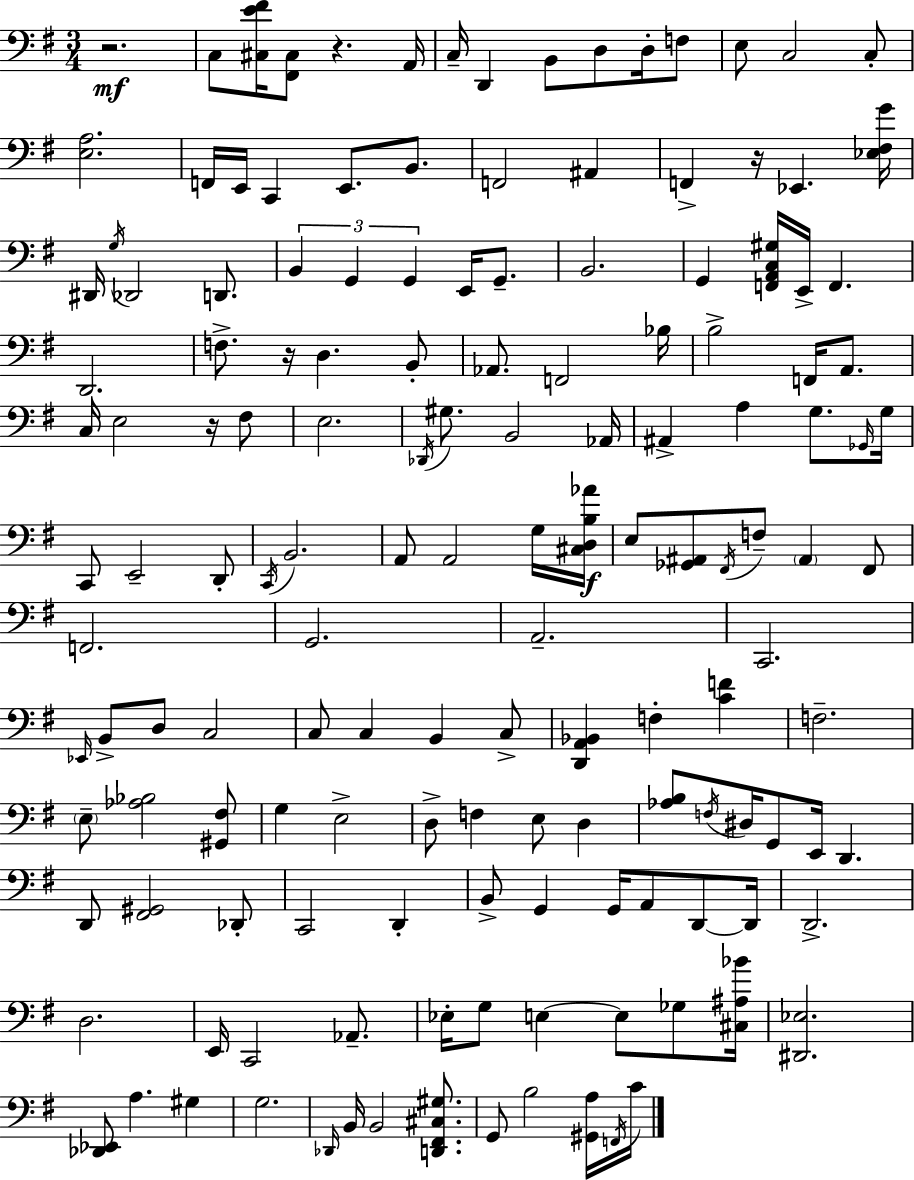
X:1
T:
M:3/4
L:1/8
K:Em clef=bass
!mf!z6 | C, [^C,EF]/2 [F,,^C,] z3 A,,/2 | !tenuto!C,/2 D,,2 B,, D, .D,/2 =F, | E, C,4 .C, |
[E,A,]6 | =F,,/2 E,,/2 C,,2 E,,3/2 B,,3/2 | =F,,4 ^A,,2 | !accent!=F,,2 z/2 _E,,3 [_E,^F,G]/2 |
^D,,/2 {/G,/2} _D,,4 =D,,3/2 | (3B,,2 G,,2 G,,2 E,,/2 !tenuto!G,,3/2 | B,,6 | G,,2 [=F,,A,,C,^G,]/2 !accent!E,,/2 =F,,3 |
D,,6 | !accent!=F,3/2 z/2 D,3 .B,, | _A,,3/2 =F,,4 _B,/2 | !accent!B,4 =F,,/2 A,,3/2 |
C,/2 E,4 z/2 F, | E,6 | {/_D,,/2} ^G,3/2 B,,4 _A,,/2 | !accent!^A,,2 =A,2 G,3/2 {_G,,/2} =G,/2 |
C,, !tenuto!E,,4 .D,, | {/C,,/2} B,,6 | A,, A,,4 G,/2 !f![^C,D,B,_A]/2 | E, [_G,,^A,,] {/F,,/2} !tenuto!=F, ^A,,2 ^F,, |
=F,,6 | G,,6 | !tenuto!A,,6 | C,,6 |
{_E,,/2} !accent!B,, D, C,4 | C, C,2 B,,2 !accent!C, | [D,,A,,_B,,]2 .=F,2 [C=F]2 | !tenuto!=F,6 |
!tenuto!E, [_A,_B,]4 [^G,,F,] | G,2 !accent!E,4 | !accent!D, =F,2 E, D,2 | [_A,B,] {/=F,/2} ^D,/2 G,, E,,/2 =D,,3 |
D,, [F,,^G,,]4 ._D,, | C,,4 .D,,2 | !accent!B,, G,,2 G,,/2 A,, D,,- D,,/2 | !accent!D,,6 |
D,6 | E,,/2 C,,4 !tenuto!_A,,3/2 | ._E,/2 G, =E,2- =E, _G, [^C,^A,_B]/2 | [^D,,_E,]6 |
[_D,,_E,,] A,3 ^G,2 | G,6 | {_D,,/2} B,,/2 B,,4 [=D,,F,,^C,^G,]3/2 | G,, B,4 [^G,,A,]/2 {/=F,,/2} C/2 |]